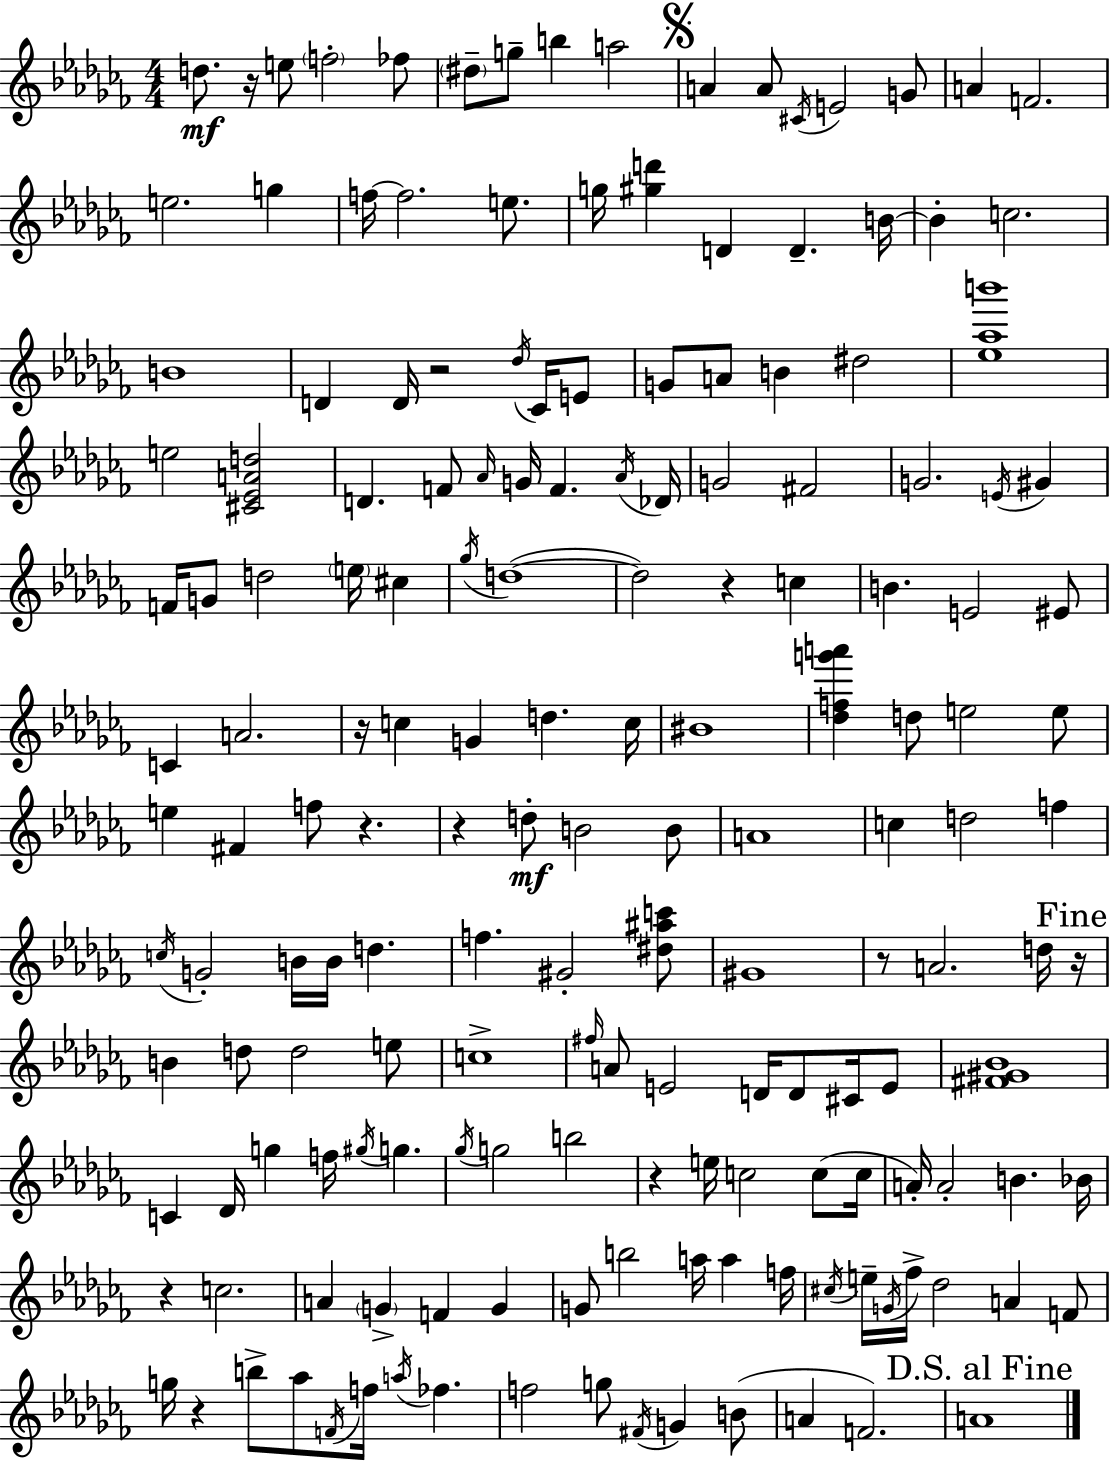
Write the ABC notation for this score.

X:1
T:
M:4/4
L:1/8
K:Abm
!mf!=d3/2 z/2 =e .=f4 _f | !tenuto!^d !tenuto!=g =b2 =a4 !segno!| =A2 =A {/^C/2} =E4 =G | =A2 =F6 |
=e6 =g2 | =f/2- =f6 =e3/2 | =g/2 [^g=d']2 =D2 !tenuto!=D3 =B/2- | .=B2 =c6 |
=B8 | =D2 =D/2 z4 {/_d/2} C/2 =E | =G =A =B2 ^d4 | [ea=b']8 |
=e4 [^C_E=A=d]4 | =D3 =F {A/2} =G/2 =F3 {/A/2} _D/2 | =G4 ^F4 | =G6 {/=E/2} ^G2 |
=F/2 =G =d4 =e/2 ^c2 | {/g/2} (=d8- | =d4) z2 =c2 | =B3 =E4 ^E |
=C2 =A6 | z/2 =c2 =G2 =d3 =c/2 | ^B8 | [d=f=g'=a']2 =d =e4 =e |
=e2 ^F2 =f z3 | z2 !mf!.=d =B4 =B | =A8 | =c2 =d4 =f2 |
{/=c/2} .=G4 =B/2 =B/2 =d3 | =f3 .^G4 [^d^a=c'] | ^G8 | z =A6 =d/2 z/2 "^Fine"|
=B2 =d =d4 =e | !accent!=c8 | {^f/2} =A =E4 =D/2 =D ^C/2 =E | [^F^GB]8 |
=C2 D/2 =g2 =f/2 {/^g/2} =g3 | {/g/2} =g4 =b4 | z2 =e/2 =c4 (=c =c/2 | .=A/2) .=A4 =B3 _B/2 |
z2 =c6 | =A2 !accent!=G2 =F2 =G2 | =G =b4 =a/2 =a2 =f/2 | {/^c/2} !tenuto!=e/2 {/=G/2} !accent!f/2 d4 =A2 =F |
=g/2 z2 !accent!=b a {/=F/2} =f/2 {/=a/2} _f3 | =f4 =g {/^F/2} =G2 (=B | =A2 =F6) | =A8 "^D.S. al Fine"|]